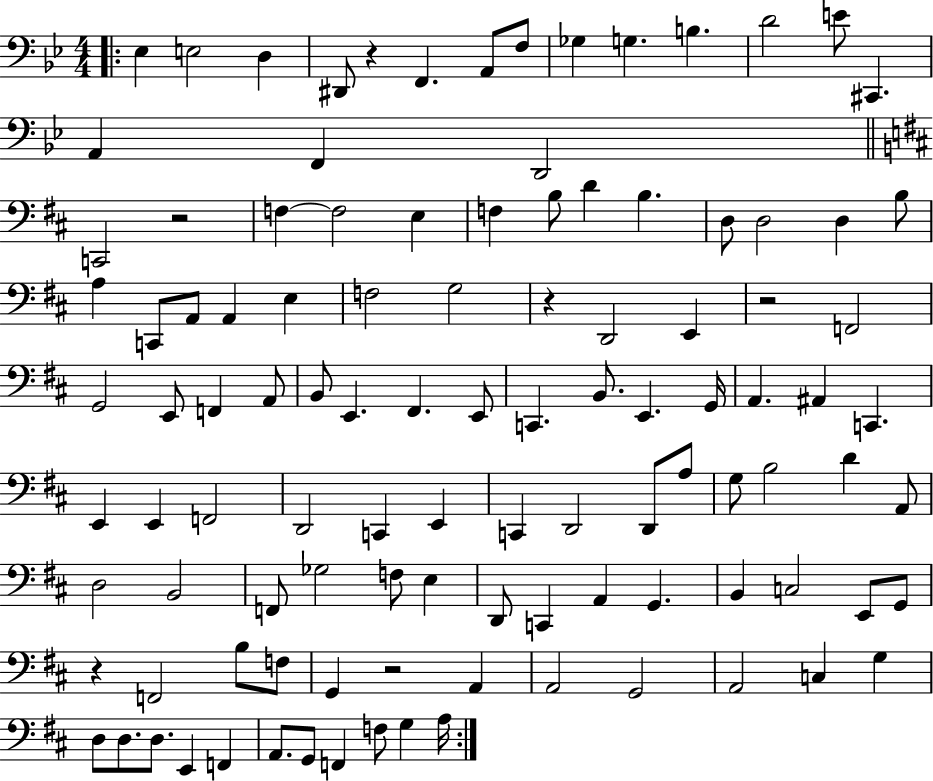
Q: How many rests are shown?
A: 6